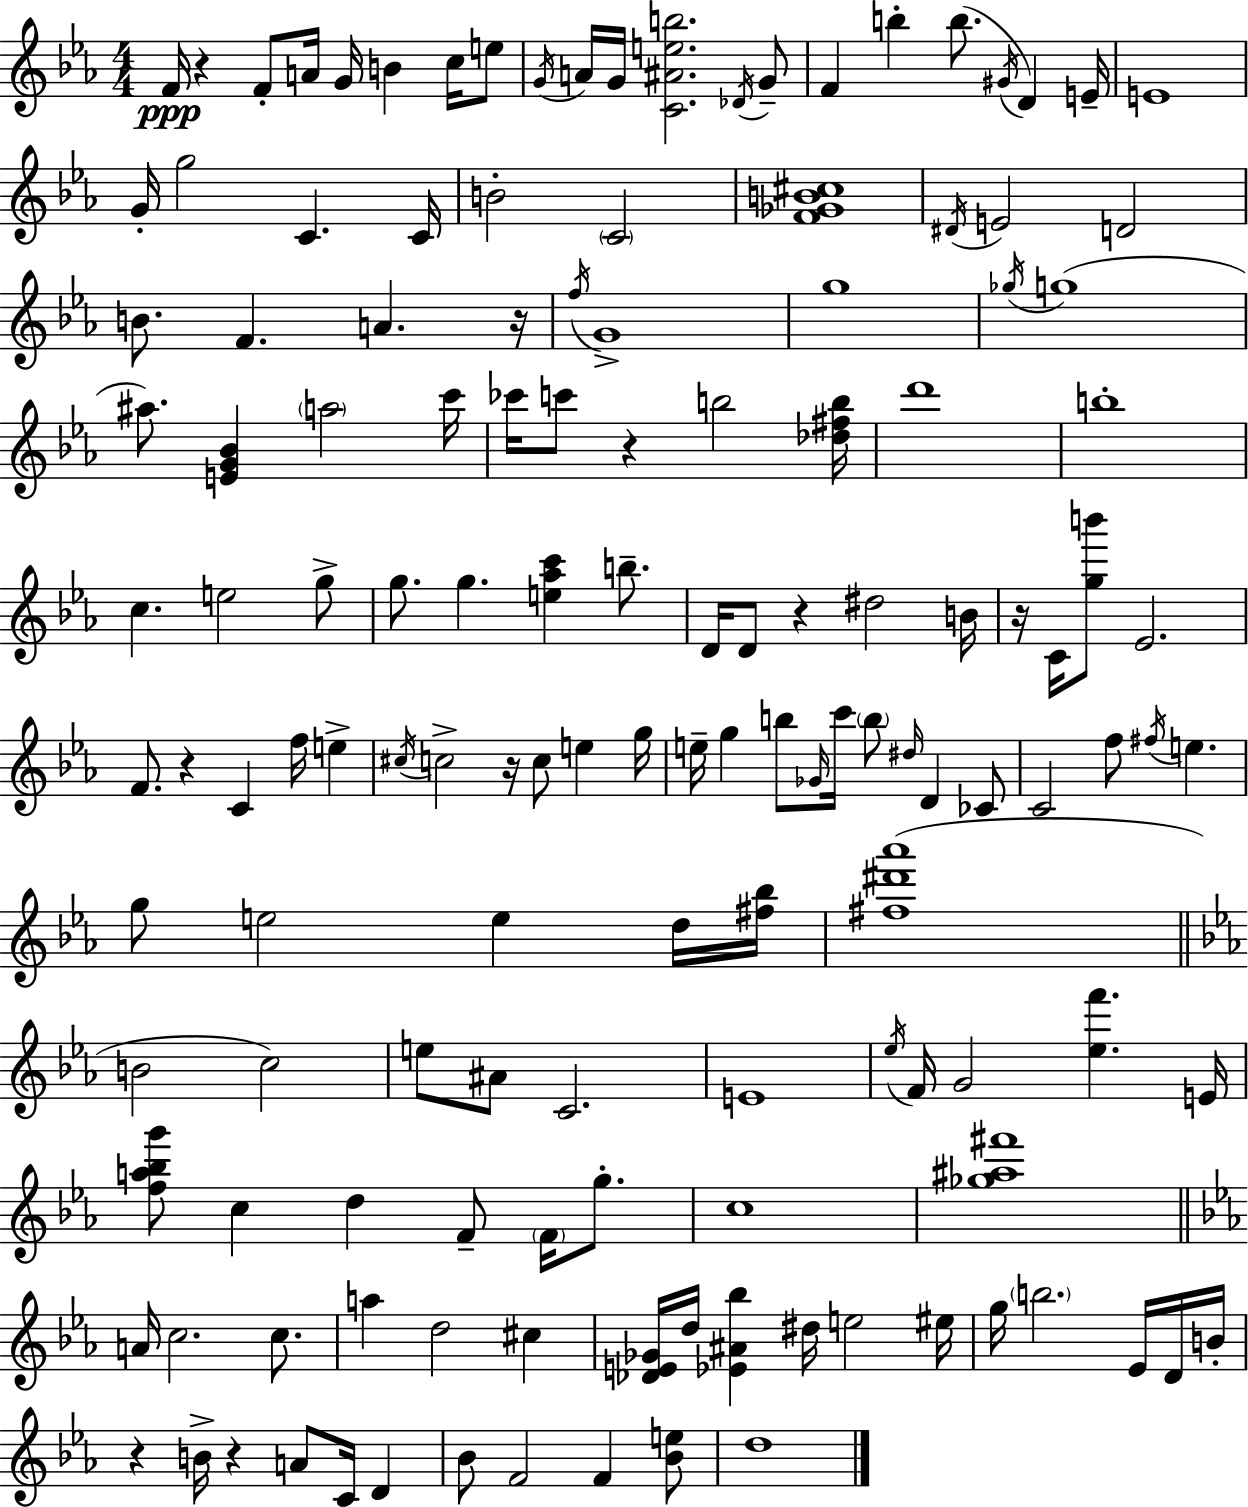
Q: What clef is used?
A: treble